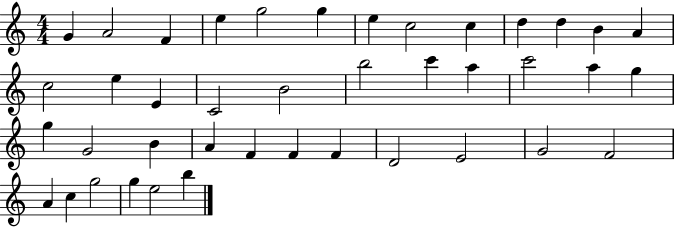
{
  \clef treble
  \numericTimeSignature
  \time 4/4
  \key c \major
  g'4 a'2 f'4 | e''4 g''2 g''4 | e''4 c''2 c''4 | d''4 d''4 b'4 a'4 | \break c''2 e''4 e'4 | c'2 b'2 | b''2 c'''4 a''4 | c'''2 a''4 g''4 | \break g''4 g'2 b'4 | a'4 f'4 f'4 f'4 | d'2 e'2 | g'2 f'2 | \break a'4 c''4 g''2 | g''4 e''2 b''4 | \bar "|."
}